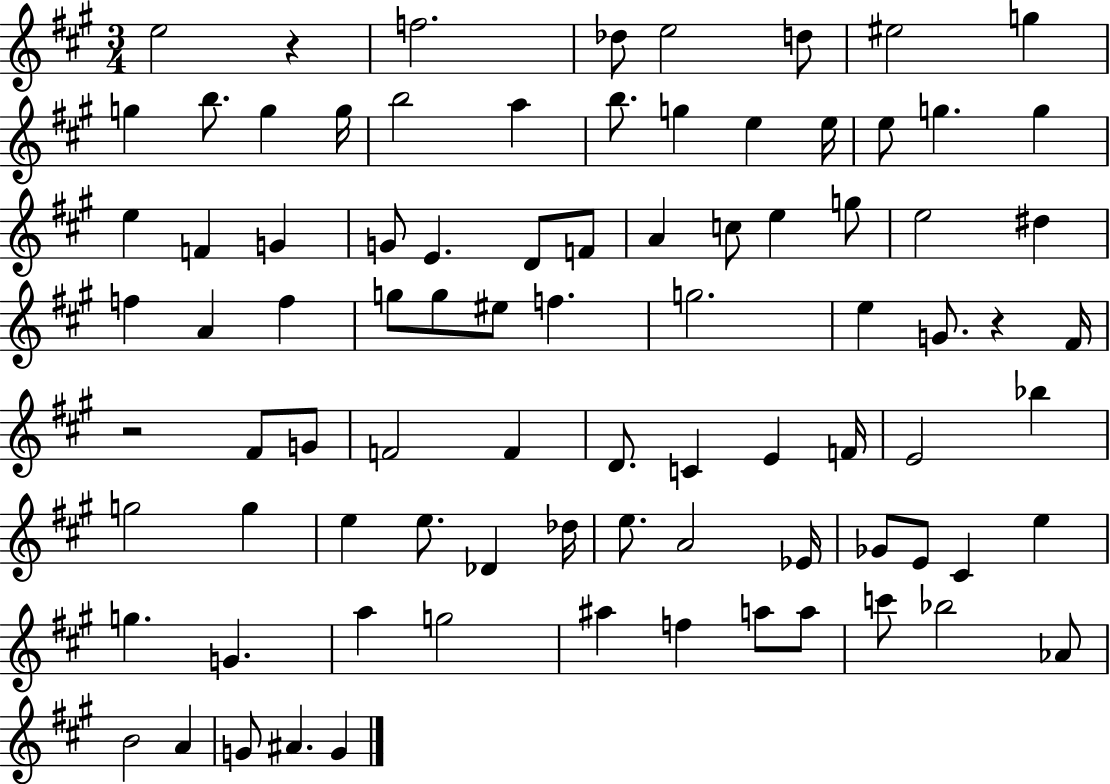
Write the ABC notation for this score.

X:1
T:
M:3/4
L:1/8
K:A
e4 z2 | =f6 | _d e4 =d | ^e4 =g2 |
=g2 b3/2 =g2 =g/2 | b4 a2 | b3/2 =g2 e2 e/2 | e =g3 =g2 |
e2 =F2 =G2 | =G E3 D =F | A2 =c e2 =g | e4 ^d2 |
=f2 A2 =f2 | =g =g ^e =f3 | =g6 | e2 =G3/2 z2 F/2 |
z4 F =G | =F4 =F2 | D3/2 =C2 E2 =F/2 | E4 _b2 |
=g4 =g2 | e2 e3/2 _D2 _d/2 | e3/2 A4 _E/2 | _G E C2 e2 |
=g3 =G3 | a2 =g4 | ^a2 =f2 =a =a | =c' _b4 _A |
B4 A2 | =G ^A3 =G2 |]